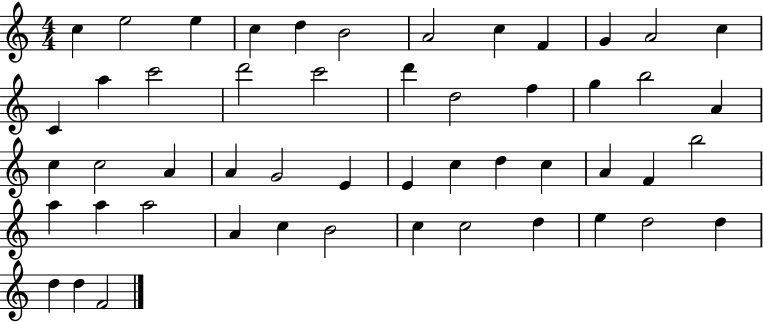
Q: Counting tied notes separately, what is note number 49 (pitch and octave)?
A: D5